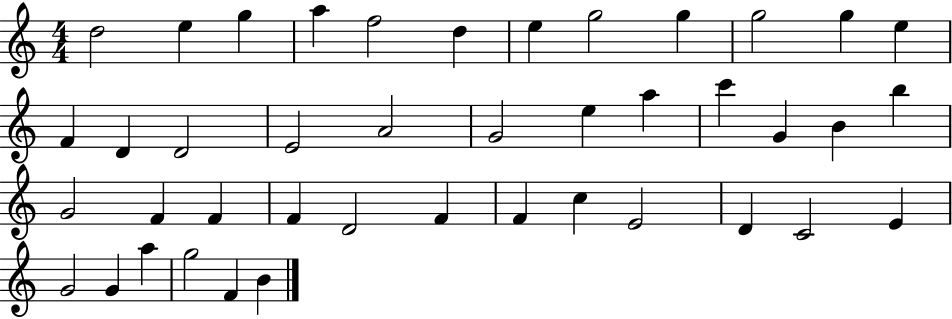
{
  \clef treble
  \numericTimeSignature
  \time 4/4
  \key c \major
  d''2 e''4 g''4 | a''4 f''2 d''4 | e''4 g''2 g''4 | g''2 g''4 e''4 | \break f'4 d'4 d'2 | e'2 a'2 | g'2 e''4 a''4 | c'''4 g'4 b'4 b''4 | \break g'2 f'4 f'4 | f'4 d'2 f'4 | f'4 c''4 e'2 | d'4 c'2 e'4 | \break g'2 g'4 a''4 | g''2 f'4 b'4 | \bar "|."
}